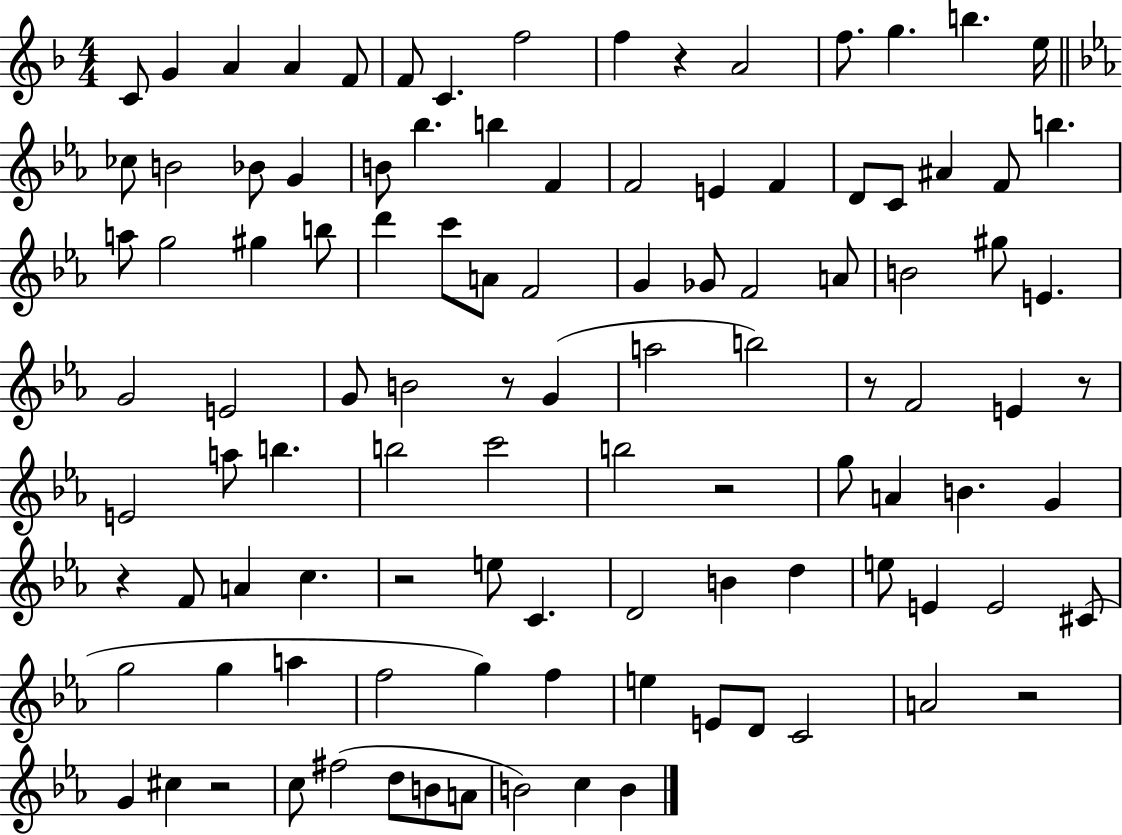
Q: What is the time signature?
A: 4/4